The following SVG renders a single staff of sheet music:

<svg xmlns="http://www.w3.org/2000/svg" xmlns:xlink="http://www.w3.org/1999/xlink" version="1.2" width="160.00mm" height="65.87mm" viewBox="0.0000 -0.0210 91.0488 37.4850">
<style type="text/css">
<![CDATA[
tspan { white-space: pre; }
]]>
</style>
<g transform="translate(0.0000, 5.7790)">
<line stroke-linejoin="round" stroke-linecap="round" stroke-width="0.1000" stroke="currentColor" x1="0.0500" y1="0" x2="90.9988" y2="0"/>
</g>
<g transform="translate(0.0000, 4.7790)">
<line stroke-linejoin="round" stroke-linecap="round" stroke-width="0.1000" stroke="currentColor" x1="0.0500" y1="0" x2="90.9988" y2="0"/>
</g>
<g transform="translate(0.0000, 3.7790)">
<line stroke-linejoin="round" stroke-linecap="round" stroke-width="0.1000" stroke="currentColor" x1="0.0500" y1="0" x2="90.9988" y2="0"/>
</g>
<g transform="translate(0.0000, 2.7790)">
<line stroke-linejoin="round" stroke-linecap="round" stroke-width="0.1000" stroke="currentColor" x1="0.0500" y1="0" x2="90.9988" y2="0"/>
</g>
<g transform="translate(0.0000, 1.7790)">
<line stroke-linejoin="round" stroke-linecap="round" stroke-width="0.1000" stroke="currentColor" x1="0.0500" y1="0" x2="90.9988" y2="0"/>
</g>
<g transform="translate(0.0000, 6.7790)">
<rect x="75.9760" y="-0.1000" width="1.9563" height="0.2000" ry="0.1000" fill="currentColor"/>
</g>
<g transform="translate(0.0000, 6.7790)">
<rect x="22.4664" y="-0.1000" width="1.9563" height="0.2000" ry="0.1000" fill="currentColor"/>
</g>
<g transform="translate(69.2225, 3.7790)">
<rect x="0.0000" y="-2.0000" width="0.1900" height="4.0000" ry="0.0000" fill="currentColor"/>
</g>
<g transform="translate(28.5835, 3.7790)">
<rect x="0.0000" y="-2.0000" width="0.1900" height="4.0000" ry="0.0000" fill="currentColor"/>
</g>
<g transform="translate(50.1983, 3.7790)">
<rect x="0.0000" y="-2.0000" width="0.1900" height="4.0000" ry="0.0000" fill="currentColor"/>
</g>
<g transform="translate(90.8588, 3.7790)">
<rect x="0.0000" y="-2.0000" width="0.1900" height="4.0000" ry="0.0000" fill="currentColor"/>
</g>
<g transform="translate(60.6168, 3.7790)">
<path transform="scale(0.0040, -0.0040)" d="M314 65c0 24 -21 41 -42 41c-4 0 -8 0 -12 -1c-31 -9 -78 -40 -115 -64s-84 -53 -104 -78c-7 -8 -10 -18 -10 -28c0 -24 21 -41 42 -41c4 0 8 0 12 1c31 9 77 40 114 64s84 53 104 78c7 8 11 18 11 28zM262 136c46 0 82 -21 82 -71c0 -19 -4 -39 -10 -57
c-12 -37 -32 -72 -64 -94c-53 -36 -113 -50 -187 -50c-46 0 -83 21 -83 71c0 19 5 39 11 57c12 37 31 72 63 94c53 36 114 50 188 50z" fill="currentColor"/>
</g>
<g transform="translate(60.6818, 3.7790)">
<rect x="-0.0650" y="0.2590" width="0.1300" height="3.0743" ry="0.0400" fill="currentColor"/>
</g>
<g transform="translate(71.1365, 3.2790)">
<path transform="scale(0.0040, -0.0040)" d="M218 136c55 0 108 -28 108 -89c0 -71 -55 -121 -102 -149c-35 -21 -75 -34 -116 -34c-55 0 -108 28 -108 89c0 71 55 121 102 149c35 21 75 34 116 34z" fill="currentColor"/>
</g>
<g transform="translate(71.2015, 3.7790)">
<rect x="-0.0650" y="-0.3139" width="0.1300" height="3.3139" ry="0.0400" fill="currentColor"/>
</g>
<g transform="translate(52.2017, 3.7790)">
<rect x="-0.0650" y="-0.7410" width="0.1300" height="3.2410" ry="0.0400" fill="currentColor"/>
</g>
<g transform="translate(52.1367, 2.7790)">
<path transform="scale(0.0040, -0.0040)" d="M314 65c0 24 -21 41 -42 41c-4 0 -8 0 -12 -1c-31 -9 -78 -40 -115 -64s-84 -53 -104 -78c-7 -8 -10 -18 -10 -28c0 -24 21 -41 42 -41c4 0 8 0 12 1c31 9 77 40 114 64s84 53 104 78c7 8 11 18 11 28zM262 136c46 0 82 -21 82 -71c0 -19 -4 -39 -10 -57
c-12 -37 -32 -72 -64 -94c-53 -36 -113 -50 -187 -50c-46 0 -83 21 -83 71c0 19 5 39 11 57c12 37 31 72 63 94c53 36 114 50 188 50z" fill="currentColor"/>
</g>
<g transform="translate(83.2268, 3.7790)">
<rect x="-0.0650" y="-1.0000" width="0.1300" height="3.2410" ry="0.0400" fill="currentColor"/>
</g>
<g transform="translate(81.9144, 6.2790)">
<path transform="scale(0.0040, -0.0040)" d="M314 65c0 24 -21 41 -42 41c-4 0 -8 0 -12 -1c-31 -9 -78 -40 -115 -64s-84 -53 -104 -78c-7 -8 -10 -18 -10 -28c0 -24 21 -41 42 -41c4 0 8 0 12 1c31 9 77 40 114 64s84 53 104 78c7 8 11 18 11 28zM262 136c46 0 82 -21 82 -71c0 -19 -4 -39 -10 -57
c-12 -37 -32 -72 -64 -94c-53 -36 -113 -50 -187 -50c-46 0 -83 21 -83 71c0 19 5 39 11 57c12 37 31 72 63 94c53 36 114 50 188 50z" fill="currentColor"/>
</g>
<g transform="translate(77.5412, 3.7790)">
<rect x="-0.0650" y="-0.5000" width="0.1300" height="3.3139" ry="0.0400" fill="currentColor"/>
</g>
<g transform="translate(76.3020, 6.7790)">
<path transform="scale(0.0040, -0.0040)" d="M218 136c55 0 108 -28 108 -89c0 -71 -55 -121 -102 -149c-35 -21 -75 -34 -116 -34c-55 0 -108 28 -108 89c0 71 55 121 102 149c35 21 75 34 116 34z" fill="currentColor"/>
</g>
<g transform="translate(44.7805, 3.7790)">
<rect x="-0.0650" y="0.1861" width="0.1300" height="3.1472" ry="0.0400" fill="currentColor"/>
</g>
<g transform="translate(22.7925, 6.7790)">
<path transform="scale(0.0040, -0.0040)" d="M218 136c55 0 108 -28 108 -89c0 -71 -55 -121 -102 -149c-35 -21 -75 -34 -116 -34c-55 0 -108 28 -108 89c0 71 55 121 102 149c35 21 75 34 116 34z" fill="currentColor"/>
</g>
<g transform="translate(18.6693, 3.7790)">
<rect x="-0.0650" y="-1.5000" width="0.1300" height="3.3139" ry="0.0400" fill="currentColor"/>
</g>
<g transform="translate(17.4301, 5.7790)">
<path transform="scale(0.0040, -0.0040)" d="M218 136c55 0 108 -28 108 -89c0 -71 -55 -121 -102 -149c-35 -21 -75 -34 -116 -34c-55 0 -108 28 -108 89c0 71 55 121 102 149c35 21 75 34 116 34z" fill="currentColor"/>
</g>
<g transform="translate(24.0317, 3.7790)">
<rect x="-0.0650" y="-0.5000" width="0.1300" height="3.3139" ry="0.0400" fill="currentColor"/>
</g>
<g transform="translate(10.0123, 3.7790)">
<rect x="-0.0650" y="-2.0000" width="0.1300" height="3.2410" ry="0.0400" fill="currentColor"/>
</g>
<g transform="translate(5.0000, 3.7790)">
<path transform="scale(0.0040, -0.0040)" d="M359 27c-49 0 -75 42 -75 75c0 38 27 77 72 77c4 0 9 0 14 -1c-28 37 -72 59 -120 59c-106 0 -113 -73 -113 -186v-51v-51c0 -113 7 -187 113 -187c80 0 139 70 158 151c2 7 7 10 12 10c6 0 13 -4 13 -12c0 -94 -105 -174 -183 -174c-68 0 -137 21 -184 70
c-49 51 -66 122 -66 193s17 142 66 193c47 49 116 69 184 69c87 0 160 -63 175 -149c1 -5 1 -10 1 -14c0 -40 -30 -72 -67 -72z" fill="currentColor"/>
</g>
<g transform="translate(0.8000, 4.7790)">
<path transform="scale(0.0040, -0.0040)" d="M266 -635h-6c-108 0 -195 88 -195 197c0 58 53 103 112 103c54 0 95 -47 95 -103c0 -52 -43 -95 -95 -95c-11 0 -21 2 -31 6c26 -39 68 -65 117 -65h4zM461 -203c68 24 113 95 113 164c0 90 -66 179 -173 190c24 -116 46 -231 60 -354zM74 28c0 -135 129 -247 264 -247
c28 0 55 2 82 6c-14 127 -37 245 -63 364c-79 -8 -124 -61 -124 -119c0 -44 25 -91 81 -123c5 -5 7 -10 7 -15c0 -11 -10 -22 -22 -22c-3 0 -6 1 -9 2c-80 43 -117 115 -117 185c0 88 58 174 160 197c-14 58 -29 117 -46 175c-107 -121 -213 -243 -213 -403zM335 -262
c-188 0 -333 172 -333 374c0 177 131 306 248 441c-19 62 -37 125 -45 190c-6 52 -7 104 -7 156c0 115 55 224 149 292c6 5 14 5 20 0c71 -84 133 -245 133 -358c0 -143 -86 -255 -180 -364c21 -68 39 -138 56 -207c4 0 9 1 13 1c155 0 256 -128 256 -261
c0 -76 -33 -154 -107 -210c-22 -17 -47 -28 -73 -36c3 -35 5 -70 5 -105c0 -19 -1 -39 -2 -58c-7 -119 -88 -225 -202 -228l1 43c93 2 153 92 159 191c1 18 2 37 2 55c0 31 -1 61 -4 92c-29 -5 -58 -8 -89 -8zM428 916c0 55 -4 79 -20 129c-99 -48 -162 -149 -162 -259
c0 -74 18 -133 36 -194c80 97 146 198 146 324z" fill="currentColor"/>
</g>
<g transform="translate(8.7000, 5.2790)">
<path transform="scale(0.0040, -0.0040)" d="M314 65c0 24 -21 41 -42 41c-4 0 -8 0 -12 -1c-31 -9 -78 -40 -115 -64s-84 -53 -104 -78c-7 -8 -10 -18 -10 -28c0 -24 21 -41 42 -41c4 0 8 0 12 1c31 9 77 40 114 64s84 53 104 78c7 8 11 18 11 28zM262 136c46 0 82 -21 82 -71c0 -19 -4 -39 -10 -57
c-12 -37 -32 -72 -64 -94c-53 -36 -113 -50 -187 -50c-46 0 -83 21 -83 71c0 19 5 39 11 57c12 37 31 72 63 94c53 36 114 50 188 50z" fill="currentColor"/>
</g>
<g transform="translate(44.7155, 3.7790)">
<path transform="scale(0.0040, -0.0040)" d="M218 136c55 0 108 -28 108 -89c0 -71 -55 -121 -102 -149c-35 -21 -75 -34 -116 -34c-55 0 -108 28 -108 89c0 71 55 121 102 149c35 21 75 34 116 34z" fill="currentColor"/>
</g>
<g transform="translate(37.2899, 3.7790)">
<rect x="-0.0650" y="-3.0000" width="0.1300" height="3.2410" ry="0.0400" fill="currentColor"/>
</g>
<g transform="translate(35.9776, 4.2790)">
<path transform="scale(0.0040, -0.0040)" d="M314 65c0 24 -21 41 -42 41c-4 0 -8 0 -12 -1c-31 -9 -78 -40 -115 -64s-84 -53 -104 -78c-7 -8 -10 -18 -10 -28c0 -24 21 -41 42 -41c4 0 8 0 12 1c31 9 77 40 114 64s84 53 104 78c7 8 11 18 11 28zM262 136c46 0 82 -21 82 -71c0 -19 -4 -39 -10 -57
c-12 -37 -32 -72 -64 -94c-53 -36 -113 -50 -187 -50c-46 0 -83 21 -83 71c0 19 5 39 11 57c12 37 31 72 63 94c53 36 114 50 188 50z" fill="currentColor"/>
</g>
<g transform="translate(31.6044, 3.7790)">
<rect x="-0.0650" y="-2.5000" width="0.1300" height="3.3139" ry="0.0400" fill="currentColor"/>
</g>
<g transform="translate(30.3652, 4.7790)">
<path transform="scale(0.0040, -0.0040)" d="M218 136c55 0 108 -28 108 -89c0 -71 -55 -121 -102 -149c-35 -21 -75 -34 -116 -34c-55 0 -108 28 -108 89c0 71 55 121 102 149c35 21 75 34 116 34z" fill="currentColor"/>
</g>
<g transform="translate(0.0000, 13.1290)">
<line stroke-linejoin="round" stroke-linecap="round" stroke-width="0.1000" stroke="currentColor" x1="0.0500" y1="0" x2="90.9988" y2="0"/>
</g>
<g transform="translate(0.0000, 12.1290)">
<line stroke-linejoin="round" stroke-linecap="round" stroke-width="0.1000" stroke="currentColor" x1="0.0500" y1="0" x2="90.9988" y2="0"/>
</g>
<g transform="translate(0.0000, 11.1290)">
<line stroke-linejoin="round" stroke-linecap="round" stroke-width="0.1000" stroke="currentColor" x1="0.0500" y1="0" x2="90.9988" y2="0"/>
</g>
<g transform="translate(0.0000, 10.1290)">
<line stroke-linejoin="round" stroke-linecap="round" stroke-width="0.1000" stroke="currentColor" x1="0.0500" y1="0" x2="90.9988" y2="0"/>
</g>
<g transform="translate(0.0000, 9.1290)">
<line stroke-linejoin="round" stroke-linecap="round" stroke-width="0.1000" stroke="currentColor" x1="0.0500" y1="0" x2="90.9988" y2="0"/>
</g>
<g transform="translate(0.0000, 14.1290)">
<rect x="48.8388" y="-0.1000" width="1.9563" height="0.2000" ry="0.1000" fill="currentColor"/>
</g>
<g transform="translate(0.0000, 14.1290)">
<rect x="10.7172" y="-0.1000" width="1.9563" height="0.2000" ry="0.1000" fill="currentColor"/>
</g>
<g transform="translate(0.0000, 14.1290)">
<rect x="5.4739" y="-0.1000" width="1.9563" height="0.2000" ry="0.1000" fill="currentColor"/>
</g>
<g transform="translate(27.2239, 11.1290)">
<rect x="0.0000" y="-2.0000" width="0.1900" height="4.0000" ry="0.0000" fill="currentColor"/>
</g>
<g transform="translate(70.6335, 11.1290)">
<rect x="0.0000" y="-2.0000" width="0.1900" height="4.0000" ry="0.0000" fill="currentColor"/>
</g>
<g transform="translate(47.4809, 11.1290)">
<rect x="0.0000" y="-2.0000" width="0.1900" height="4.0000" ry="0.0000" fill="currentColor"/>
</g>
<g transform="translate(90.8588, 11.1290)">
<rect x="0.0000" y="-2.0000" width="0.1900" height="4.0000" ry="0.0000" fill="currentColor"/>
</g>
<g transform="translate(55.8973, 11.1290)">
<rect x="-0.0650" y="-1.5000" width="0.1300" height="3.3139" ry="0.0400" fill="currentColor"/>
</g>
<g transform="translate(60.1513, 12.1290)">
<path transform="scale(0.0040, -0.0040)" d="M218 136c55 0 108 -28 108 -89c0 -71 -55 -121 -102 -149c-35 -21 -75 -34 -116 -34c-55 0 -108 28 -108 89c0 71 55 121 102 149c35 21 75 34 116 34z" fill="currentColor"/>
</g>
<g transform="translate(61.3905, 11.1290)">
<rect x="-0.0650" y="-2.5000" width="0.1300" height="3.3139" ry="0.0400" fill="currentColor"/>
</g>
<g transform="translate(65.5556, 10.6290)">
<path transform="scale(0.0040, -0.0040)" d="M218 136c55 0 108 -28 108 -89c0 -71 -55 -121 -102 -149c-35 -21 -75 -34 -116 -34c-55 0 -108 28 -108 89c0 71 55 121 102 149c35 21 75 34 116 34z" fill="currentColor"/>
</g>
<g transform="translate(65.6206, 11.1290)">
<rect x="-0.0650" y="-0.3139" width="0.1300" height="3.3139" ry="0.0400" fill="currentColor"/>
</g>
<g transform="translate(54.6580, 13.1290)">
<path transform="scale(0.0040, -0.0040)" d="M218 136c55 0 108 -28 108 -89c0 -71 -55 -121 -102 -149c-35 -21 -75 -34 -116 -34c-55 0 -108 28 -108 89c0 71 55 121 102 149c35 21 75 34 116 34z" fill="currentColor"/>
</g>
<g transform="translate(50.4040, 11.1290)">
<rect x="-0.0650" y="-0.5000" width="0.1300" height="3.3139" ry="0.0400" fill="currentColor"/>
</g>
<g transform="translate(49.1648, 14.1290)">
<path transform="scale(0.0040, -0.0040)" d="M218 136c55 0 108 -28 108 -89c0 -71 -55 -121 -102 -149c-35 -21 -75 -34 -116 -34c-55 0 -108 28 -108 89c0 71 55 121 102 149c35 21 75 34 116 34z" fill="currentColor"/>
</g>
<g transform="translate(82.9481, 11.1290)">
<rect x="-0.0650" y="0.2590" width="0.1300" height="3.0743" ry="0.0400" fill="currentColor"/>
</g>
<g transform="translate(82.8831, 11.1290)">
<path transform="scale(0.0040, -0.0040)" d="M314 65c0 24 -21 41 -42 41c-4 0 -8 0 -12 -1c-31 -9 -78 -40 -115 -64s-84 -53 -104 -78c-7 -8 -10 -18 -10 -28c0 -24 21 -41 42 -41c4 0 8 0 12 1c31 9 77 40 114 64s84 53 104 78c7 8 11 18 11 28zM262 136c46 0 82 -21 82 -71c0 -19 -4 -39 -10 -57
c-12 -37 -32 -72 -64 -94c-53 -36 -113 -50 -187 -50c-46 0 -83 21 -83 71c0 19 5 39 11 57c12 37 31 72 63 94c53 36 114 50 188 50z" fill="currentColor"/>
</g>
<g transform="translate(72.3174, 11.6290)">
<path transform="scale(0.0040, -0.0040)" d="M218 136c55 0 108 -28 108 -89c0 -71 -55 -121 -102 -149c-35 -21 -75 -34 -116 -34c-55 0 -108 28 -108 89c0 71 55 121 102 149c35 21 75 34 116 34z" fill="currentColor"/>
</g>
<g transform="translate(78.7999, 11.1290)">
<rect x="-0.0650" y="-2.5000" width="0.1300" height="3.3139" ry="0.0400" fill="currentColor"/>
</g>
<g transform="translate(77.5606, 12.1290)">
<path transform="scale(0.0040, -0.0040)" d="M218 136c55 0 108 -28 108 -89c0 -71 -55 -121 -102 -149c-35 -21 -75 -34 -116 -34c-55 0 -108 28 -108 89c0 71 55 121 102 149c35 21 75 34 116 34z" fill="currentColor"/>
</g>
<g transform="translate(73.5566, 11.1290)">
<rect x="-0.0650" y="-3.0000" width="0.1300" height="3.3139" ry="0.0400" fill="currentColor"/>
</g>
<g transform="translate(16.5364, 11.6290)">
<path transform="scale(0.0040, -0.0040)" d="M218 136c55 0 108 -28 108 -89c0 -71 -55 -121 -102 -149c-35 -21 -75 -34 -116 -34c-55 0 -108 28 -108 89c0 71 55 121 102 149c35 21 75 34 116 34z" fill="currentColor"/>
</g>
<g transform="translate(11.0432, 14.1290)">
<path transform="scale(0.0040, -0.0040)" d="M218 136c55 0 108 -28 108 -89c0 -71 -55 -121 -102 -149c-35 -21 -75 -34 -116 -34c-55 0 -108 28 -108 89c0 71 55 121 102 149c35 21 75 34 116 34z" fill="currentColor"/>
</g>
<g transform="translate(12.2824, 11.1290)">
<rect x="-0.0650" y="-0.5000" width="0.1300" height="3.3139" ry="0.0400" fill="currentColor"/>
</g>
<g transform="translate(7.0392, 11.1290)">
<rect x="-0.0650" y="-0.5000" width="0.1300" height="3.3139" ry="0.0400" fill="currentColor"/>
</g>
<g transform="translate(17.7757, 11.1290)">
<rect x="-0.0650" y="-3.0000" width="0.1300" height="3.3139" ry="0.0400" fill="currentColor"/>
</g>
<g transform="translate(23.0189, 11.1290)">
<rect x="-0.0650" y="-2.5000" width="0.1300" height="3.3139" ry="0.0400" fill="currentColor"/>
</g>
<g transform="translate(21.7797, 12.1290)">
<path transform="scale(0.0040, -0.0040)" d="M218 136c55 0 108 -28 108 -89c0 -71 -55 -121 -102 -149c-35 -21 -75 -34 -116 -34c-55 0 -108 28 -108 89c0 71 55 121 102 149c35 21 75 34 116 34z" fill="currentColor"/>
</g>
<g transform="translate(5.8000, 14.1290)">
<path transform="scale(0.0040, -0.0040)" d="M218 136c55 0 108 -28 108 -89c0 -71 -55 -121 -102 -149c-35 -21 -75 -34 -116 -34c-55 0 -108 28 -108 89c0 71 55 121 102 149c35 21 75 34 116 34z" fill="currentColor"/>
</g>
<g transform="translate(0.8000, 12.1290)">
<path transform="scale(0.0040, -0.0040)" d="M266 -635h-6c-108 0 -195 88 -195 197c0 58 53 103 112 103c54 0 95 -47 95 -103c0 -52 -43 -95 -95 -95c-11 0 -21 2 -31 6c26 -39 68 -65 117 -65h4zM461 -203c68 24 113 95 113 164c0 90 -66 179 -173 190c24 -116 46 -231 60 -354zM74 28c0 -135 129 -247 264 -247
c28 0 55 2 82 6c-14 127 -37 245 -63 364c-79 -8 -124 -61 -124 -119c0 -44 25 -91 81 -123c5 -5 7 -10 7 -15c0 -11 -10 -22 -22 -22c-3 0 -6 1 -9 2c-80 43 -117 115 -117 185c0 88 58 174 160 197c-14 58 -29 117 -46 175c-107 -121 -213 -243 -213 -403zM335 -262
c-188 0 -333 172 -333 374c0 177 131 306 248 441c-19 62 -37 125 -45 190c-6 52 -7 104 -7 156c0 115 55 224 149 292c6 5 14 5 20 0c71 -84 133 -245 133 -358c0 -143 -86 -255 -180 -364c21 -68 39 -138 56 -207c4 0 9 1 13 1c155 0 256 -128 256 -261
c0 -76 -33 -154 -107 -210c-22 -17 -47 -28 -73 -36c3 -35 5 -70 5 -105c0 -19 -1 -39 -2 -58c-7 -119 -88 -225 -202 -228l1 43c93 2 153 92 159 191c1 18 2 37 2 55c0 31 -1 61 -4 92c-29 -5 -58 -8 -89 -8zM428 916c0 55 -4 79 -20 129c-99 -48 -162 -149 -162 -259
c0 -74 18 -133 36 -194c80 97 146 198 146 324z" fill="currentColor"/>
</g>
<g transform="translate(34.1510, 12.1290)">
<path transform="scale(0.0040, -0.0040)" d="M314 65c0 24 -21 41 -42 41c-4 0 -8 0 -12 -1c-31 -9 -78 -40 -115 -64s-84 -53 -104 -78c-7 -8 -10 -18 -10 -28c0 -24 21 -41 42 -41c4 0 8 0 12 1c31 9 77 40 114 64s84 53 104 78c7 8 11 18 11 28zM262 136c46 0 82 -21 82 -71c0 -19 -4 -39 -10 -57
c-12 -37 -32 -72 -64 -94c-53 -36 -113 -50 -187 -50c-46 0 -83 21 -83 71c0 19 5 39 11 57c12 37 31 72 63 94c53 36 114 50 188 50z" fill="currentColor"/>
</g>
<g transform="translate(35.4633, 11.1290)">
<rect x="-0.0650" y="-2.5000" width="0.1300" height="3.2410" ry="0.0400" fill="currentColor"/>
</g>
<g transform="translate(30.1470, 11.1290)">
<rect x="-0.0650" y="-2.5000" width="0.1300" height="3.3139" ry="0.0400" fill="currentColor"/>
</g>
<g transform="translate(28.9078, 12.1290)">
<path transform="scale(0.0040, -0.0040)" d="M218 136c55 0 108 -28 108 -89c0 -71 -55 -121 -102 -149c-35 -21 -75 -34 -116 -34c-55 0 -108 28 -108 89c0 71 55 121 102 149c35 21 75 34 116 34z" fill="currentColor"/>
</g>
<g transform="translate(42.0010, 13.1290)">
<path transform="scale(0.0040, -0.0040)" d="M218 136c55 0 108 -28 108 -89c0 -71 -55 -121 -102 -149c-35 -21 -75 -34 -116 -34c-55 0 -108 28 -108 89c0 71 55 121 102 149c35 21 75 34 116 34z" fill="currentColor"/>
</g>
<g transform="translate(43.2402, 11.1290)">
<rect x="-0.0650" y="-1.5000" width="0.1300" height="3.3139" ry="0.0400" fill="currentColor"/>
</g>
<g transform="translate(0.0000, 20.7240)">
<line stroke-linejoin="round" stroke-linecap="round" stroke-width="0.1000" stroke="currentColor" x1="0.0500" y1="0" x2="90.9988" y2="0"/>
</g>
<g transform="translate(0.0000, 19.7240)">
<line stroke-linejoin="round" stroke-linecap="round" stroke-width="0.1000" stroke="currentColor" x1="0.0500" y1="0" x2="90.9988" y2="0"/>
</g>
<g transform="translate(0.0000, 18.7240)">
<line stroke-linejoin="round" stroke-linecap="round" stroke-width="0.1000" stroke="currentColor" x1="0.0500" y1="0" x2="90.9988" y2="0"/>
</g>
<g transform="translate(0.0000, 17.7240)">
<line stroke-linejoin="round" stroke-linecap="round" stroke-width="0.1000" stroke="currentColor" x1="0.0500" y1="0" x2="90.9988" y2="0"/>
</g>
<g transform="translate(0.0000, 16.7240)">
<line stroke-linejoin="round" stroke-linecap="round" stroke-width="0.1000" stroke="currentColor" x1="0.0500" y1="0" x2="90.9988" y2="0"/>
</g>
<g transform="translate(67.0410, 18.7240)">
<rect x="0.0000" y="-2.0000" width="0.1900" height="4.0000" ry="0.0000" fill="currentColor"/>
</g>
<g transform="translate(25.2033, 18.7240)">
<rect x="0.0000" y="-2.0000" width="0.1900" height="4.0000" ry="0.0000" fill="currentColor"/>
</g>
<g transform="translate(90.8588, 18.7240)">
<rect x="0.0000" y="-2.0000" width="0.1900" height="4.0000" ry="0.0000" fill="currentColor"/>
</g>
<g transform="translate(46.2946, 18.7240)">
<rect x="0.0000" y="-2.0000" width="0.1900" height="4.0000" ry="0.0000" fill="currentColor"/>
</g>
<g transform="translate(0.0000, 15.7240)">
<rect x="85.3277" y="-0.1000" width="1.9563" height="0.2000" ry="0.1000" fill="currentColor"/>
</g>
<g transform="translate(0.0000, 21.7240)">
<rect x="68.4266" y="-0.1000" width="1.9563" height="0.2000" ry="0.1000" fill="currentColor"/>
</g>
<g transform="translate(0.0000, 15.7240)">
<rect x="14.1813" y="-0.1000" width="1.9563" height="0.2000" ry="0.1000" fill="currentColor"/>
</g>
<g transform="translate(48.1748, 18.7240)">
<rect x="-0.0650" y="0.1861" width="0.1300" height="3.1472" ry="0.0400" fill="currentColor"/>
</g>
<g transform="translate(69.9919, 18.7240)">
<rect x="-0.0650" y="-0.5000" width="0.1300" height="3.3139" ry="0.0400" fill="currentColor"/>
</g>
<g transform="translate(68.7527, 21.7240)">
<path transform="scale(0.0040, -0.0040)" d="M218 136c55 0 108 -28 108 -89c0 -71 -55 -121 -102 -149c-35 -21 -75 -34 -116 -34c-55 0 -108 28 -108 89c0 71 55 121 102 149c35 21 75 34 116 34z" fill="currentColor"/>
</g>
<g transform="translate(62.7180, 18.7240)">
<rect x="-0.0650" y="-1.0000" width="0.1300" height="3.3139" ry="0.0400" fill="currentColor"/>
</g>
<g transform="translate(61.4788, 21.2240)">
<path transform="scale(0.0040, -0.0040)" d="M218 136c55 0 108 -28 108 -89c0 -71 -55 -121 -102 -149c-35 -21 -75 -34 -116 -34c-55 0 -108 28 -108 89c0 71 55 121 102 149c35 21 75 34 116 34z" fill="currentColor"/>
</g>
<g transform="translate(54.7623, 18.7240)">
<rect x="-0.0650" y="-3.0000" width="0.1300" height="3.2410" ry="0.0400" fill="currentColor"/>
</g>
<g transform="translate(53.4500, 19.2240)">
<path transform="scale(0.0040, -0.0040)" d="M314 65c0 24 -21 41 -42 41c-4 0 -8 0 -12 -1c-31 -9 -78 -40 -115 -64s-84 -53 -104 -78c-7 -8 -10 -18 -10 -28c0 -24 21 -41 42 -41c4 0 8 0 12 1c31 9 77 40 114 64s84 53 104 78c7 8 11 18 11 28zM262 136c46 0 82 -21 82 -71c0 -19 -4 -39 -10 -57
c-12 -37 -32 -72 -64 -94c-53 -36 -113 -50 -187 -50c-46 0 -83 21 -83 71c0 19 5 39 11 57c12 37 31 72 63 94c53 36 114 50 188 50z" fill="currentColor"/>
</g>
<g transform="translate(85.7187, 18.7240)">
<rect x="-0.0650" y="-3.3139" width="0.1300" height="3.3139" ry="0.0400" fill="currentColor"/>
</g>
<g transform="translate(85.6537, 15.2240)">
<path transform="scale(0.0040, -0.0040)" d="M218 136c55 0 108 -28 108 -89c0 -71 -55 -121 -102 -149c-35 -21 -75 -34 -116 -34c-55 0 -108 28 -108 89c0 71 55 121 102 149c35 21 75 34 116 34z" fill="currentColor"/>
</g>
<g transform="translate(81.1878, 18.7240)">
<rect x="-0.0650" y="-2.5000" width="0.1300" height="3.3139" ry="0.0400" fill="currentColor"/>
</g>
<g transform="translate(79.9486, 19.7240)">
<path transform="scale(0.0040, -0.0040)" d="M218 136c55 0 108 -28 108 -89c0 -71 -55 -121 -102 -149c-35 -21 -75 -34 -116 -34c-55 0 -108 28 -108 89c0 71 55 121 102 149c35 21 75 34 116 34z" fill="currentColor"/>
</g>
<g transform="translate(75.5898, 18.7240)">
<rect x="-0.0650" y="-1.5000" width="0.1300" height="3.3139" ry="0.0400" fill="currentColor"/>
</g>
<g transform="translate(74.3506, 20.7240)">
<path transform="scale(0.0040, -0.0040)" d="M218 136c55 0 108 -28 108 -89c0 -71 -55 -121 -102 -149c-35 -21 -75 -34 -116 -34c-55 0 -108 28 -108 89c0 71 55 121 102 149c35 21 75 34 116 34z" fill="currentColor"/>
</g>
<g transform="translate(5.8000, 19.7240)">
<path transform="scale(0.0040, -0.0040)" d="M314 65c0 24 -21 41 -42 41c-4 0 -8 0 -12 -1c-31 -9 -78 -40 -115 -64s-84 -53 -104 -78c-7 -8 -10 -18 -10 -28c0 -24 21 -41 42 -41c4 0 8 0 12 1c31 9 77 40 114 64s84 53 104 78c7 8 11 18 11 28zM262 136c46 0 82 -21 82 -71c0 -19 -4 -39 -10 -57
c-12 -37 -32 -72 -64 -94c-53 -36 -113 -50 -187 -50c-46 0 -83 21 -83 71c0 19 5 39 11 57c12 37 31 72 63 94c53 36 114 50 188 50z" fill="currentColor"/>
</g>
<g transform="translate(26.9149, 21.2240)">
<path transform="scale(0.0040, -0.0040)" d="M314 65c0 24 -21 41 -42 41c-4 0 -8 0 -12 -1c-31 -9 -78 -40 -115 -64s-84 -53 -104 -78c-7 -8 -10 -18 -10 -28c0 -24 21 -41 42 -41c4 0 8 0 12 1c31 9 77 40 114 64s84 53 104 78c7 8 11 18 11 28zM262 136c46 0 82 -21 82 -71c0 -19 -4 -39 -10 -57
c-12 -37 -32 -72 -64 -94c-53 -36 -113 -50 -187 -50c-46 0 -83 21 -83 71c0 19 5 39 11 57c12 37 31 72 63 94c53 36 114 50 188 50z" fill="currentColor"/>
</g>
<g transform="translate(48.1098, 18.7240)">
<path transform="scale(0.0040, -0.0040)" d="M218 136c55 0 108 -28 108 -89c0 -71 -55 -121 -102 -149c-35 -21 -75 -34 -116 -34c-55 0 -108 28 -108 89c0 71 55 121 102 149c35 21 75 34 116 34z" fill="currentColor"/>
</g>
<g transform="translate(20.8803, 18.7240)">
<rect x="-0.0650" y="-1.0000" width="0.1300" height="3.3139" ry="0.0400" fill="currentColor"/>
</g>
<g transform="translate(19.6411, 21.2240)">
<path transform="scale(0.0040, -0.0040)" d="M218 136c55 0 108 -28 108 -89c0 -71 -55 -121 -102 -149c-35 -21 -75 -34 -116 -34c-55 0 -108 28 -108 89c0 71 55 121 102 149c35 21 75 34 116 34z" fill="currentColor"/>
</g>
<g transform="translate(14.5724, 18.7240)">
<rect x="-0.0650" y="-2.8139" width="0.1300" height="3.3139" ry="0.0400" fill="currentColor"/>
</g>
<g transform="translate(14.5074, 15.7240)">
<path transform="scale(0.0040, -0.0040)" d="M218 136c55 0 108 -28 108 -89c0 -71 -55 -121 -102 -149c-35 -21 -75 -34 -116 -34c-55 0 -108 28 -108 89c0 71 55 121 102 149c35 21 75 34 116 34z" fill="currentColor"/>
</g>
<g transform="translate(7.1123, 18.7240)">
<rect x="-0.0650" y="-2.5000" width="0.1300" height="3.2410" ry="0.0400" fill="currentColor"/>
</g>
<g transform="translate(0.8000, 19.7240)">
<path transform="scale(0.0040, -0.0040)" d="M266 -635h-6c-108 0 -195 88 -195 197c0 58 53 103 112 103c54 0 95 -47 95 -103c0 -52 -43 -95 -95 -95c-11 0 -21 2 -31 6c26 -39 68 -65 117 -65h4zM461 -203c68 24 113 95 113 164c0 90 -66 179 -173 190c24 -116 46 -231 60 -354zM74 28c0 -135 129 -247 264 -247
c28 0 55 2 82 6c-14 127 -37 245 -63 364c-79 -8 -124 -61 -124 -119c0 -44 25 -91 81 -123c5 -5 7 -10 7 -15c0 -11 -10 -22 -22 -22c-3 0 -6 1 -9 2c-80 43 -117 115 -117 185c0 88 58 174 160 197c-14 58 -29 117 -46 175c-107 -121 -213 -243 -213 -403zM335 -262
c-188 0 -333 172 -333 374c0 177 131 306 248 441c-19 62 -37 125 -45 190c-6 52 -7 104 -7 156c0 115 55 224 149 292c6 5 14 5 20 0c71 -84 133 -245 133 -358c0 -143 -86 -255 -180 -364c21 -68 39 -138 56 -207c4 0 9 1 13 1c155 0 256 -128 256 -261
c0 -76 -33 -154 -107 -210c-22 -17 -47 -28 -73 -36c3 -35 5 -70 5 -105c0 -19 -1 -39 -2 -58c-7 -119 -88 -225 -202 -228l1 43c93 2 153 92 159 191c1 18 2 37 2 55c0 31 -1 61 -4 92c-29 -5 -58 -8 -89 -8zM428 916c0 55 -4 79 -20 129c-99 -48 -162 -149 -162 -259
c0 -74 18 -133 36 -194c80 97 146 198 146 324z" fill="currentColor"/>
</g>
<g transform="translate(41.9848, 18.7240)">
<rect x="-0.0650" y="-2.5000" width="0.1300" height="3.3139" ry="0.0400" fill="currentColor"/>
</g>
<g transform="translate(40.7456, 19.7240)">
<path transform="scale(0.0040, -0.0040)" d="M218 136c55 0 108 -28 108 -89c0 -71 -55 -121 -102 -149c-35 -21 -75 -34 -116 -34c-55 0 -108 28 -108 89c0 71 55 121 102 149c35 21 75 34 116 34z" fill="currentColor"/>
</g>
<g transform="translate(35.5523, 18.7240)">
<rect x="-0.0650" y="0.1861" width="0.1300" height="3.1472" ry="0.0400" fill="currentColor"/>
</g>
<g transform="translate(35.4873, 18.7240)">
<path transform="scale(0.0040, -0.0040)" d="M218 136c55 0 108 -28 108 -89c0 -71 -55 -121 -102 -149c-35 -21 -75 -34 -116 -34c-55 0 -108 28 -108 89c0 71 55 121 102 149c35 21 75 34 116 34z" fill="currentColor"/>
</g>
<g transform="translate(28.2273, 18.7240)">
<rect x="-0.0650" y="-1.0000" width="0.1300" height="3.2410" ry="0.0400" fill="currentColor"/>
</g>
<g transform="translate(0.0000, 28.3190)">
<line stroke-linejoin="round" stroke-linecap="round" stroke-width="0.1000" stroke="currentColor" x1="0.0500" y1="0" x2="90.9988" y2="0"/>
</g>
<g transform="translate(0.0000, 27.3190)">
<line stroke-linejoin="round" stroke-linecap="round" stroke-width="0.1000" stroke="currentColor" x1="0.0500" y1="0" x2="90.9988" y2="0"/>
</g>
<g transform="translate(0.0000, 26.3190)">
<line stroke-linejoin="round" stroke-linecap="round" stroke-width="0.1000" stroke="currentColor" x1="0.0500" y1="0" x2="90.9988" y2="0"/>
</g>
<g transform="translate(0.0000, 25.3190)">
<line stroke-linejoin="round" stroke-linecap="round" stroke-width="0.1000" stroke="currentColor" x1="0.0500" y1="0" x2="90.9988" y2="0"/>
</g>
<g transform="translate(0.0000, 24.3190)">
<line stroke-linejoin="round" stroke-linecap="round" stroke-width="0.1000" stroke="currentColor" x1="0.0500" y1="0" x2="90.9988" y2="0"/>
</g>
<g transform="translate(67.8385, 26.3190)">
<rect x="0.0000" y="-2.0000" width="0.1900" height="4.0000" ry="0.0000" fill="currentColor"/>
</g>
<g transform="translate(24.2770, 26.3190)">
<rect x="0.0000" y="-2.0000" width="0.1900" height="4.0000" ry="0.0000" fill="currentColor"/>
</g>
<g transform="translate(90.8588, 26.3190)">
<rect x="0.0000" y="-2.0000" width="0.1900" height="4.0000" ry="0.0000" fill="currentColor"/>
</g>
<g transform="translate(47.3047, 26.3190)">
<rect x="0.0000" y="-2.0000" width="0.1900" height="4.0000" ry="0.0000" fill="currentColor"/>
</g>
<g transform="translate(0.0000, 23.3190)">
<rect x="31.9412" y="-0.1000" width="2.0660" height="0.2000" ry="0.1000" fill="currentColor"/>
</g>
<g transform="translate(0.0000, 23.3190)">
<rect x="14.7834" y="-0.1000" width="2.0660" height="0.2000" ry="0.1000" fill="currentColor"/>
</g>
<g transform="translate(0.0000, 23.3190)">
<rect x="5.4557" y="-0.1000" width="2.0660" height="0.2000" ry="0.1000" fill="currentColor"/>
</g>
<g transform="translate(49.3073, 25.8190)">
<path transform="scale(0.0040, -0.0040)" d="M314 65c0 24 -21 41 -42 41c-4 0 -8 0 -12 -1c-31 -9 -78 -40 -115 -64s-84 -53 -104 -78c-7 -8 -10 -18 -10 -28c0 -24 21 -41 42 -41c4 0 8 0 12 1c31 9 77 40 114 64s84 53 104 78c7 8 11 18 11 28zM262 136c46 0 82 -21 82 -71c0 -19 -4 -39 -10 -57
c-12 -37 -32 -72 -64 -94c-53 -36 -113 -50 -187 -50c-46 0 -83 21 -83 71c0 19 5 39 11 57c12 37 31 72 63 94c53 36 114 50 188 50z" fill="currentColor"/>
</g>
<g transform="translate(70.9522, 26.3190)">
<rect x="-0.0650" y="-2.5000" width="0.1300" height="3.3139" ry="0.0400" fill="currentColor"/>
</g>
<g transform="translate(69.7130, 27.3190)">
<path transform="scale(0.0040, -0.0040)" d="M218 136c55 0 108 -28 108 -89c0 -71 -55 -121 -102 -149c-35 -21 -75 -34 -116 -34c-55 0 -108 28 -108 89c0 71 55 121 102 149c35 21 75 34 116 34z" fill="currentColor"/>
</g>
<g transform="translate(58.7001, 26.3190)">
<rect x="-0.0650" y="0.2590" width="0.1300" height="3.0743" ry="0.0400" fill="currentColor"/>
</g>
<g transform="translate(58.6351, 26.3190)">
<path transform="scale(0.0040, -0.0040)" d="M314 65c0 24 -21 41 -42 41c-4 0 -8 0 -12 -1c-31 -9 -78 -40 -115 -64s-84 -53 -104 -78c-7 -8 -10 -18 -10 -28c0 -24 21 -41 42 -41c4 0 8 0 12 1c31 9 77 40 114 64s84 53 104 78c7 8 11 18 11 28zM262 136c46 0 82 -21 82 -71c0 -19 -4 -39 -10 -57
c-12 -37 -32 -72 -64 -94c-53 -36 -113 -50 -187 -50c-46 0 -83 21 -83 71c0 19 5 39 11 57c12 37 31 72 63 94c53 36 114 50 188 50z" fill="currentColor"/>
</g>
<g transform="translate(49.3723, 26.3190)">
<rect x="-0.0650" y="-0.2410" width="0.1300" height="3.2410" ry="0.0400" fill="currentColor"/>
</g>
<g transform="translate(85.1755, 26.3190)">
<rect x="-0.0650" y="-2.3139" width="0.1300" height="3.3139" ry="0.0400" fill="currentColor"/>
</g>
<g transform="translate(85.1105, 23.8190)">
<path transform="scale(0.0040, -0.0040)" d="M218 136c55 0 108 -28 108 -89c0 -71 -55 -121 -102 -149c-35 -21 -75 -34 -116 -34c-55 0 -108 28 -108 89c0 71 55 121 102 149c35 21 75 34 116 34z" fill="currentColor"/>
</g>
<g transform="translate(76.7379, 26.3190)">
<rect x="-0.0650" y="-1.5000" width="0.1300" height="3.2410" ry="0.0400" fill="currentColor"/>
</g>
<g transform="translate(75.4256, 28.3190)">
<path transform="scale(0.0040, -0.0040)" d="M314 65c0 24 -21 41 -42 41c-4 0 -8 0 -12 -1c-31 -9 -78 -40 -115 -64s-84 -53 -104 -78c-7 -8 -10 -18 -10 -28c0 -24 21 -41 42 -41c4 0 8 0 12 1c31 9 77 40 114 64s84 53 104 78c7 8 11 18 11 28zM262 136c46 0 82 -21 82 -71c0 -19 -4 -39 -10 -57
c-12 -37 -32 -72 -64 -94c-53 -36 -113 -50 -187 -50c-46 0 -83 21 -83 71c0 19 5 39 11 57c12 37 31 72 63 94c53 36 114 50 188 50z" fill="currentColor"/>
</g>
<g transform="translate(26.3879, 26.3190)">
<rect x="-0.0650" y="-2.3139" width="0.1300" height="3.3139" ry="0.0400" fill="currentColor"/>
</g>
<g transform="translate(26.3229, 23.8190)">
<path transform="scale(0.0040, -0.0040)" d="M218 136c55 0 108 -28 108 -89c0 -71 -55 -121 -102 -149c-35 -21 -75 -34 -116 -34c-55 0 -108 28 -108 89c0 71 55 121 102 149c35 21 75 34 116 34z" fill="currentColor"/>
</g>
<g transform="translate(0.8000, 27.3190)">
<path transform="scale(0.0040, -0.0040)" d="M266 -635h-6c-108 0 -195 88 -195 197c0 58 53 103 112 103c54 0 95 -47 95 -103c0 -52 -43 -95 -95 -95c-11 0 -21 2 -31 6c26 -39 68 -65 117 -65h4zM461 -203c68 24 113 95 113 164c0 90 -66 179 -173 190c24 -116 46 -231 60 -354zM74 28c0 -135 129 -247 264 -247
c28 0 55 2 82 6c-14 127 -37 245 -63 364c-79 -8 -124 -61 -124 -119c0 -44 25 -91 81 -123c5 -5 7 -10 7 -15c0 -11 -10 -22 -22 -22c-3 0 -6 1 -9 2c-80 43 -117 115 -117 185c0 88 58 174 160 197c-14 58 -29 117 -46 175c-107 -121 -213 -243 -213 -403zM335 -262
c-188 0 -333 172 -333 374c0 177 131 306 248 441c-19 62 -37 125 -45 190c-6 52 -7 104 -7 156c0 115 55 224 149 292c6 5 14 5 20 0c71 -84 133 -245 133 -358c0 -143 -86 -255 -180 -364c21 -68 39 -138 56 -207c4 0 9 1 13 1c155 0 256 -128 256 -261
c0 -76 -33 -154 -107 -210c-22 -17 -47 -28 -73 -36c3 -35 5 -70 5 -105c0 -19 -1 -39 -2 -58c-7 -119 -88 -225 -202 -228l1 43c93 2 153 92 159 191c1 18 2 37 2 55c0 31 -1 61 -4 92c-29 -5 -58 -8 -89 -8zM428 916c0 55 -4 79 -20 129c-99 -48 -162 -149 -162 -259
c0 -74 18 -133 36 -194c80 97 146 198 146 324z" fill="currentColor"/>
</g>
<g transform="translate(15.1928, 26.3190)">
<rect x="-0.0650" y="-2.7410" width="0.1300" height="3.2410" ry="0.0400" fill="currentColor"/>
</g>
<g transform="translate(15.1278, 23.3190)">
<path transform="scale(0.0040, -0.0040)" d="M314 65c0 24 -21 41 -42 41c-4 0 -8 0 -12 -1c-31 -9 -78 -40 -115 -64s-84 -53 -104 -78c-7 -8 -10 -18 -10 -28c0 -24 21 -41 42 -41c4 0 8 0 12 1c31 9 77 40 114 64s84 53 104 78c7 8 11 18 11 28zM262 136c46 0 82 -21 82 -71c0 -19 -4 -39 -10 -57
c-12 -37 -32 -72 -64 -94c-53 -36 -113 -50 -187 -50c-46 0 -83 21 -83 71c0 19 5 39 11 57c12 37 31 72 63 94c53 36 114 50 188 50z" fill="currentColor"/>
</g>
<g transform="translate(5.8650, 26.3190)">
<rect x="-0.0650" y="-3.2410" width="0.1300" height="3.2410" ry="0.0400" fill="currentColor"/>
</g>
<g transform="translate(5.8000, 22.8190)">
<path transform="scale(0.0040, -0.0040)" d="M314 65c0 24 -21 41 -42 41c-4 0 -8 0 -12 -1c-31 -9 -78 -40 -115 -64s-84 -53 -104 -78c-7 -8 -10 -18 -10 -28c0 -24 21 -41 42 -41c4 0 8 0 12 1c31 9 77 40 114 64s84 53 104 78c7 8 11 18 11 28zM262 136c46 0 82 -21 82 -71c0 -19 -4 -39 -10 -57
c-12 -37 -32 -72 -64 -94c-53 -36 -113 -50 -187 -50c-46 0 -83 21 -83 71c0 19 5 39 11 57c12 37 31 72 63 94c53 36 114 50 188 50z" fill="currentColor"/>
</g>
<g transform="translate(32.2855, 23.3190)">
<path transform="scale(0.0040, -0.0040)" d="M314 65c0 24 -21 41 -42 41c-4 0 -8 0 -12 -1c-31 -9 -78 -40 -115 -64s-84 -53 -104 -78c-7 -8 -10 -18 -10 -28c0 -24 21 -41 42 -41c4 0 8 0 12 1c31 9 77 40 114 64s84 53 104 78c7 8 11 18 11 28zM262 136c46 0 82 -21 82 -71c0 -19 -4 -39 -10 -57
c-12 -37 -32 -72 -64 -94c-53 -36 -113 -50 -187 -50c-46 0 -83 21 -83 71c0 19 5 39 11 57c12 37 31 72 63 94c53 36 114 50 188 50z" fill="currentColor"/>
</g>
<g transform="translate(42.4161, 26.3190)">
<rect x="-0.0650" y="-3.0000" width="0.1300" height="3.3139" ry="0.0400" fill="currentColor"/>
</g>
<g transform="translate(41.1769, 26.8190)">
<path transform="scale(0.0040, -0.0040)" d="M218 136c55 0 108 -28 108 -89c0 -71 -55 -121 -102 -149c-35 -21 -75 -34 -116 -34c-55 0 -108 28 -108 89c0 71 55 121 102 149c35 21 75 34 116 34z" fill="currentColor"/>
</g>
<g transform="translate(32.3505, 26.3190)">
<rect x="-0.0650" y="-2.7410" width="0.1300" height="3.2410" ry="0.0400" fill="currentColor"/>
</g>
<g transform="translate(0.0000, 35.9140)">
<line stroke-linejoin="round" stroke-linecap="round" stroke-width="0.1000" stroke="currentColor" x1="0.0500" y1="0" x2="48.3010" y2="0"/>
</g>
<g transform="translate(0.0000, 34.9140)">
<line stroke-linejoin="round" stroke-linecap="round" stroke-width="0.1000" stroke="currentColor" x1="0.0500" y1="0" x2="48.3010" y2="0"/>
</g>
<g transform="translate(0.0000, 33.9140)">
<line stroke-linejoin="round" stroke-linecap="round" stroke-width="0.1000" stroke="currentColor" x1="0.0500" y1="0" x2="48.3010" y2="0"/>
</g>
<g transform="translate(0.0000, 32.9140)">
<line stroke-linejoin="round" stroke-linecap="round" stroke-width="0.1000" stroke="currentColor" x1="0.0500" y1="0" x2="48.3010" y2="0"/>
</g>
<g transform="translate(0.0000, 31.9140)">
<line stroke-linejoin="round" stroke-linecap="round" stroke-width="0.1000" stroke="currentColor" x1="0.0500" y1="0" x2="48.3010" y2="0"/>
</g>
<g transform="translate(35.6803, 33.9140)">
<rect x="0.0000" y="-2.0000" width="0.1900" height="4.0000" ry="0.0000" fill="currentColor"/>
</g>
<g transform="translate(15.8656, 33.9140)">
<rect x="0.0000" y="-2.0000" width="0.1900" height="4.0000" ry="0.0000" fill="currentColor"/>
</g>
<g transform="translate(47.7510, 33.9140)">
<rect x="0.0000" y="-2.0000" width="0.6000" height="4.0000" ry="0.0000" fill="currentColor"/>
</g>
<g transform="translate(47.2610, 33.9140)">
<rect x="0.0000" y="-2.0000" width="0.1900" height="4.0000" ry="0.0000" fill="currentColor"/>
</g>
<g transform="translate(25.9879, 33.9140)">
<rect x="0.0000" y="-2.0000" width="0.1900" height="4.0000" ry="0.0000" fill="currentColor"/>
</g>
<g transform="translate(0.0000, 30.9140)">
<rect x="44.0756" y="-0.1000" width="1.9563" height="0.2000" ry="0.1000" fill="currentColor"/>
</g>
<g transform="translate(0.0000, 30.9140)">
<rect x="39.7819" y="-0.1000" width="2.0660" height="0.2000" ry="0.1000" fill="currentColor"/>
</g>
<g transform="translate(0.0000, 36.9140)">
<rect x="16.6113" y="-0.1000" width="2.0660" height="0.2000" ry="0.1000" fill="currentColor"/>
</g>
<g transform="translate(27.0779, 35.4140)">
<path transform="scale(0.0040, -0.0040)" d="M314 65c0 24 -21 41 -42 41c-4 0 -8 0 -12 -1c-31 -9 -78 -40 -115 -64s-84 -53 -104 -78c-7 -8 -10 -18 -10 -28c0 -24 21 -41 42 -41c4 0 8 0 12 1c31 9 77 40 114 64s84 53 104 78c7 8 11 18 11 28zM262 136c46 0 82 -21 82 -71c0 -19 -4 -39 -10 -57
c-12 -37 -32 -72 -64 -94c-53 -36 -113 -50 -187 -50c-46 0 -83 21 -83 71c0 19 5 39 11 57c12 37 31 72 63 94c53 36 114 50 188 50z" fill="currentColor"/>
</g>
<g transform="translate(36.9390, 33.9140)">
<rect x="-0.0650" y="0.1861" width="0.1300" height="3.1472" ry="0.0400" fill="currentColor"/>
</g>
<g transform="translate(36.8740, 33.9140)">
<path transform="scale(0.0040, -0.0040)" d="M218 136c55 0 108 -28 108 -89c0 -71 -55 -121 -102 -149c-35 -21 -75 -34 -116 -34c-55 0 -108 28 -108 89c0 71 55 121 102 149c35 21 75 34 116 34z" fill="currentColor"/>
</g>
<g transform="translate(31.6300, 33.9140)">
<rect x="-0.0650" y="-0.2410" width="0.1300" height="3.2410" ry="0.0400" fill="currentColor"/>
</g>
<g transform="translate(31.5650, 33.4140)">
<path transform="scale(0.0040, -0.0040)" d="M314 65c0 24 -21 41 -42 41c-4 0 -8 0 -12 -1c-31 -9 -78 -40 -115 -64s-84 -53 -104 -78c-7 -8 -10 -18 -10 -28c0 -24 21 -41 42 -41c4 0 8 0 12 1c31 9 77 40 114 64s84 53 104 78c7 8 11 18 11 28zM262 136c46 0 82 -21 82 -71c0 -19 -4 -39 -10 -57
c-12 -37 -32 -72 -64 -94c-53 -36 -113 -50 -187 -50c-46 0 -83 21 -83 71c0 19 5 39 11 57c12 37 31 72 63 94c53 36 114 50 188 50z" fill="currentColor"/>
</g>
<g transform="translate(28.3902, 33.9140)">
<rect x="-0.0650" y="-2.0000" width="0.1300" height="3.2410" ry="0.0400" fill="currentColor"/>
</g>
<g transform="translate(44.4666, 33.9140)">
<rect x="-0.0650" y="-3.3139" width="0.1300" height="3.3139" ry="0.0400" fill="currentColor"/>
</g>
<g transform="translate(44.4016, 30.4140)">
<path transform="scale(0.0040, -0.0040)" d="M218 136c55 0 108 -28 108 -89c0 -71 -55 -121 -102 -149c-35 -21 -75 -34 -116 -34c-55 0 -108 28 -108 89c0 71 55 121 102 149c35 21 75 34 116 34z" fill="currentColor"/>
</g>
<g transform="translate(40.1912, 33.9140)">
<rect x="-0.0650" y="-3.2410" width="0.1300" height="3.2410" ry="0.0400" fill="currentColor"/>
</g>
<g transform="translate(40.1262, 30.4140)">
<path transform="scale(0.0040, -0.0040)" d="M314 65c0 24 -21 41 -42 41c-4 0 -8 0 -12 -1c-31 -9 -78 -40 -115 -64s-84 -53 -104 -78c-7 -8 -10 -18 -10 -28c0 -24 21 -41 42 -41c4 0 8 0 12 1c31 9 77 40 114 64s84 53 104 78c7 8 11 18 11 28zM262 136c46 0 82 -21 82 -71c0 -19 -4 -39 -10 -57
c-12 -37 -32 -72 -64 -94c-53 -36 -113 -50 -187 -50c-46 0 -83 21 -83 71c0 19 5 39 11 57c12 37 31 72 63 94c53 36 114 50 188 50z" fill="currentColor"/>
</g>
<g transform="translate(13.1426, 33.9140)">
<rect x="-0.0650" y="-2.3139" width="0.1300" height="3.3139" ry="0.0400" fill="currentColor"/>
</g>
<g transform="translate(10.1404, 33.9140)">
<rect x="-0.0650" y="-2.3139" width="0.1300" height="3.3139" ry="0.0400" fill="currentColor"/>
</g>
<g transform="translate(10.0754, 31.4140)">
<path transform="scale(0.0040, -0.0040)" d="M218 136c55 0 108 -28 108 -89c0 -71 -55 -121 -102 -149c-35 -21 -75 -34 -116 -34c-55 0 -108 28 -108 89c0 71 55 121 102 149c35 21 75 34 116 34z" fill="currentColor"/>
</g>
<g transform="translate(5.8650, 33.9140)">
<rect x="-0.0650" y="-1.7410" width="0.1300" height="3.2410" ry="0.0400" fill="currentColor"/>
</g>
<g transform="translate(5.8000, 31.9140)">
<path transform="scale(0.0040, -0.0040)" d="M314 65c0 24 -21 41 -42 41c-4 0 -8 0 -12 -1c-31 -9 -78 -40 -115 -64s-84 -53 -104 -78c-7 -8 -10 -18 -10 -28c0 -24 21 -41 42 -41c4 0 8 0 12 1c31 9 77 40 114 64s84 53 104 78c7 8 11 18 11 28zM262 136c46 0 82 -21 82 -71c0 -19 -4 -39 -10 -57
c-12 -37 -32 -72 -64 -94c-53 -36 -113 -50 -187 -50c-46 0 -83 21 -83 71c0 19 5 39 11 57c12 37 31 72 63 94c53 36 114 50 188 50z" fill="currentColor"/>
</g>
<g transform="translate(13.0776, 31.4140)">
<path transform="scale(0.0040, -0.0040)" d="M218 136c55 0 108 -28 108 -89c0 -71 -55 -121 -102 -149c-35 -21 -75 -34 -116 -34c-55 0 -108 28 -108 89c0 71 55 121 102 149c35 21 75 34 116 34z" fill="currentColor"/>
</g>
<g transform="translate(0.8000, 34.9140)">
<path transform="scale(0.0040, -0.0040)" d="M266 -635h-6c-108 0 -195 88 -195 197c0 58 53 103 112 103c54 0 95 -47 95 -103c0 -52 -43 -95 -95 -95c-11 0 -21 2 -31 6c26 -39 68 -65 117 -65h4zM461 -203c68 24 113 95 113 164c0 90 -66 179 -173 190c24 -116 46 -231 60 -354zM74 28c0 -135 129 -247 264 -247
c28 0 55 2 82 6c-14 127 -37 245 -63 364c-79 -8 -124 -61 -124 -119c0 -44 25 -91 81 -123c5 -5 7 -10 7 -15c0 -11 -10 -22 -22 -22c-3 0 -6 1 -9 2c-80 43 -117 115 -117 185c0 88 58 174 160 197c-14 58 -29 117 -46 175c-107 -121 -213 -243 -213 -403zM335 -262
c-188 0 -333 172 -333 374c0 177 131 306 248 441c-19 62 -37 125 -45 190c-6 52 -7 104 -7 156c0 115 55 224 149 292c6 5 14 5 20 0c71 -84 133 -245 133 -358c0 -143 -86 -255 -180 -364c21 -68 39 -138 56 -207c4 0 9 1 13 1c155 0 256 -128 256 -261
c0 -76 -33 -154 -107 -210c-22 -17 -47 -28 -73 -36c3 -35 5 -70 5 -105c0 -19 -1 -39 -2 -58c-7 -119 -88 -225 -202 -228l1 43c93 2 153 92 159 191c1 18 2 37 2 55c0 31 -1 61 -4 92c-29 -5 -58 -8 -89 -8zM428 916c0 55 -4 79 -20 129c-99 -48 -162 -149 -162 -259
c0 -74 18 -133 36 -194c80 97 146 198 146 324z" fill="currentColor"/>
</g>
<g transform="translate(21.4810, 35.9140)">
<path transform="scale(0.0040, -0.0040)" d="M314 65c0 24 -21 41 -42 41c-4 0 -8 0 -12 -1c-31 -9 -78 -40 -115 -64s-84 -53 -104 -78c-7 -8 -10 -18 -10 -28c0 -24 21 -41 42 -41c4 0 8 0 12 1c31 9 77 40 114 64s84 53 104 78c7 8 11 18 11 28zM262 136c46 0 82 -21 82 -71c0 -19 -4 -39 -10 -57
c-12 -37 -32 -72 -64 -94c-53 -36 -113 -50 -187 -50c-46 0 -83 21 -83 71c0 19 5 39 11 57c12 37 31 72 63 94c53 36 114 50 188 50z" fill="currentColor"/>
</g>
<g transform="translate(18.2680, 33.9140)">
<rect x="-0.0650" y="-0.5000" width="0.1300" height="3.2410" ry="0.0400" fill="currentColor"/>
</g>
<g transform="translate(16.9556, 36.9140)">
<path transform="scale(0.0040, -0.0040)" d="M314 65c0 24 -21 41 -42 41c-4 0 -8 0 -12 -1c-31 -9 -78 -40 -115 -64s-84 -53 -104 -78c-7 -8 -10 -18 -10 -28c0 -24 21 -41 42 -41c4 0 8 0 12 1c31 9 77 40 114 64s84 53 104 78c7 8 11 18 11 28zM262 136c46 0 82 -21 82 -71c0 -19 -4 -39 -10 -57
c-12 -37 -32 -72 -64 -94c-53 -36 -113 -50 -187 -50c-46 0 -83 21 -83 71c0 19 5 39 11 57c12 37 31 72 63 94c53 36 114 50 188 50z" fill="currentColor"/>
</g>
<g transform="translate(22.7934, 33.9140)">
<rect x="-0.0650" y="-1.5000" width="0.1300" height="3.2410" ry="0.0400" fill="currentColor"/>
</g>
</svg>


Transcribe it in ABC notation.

X:1
T:
M:C
L:1/8
K:C
F4 E2 C2 | G2 A4 B2 | d4 B4 | c2 C2 D4 |
C2 C2 A2 G2 | G2 G4 E2 | C2 E2 G2 c2 | A2 G2 B4 |
G4 a2 D2 | D4 B2 G2 | B2 A4 D2 | C2 E2 G2 b2 |
b4 a4 | g2 a4 A2 | c4 B4 | G2 E4 g2 |
f4 g2 g2 | C4 E4 | F4 c4 | B2 b4 b2 |]